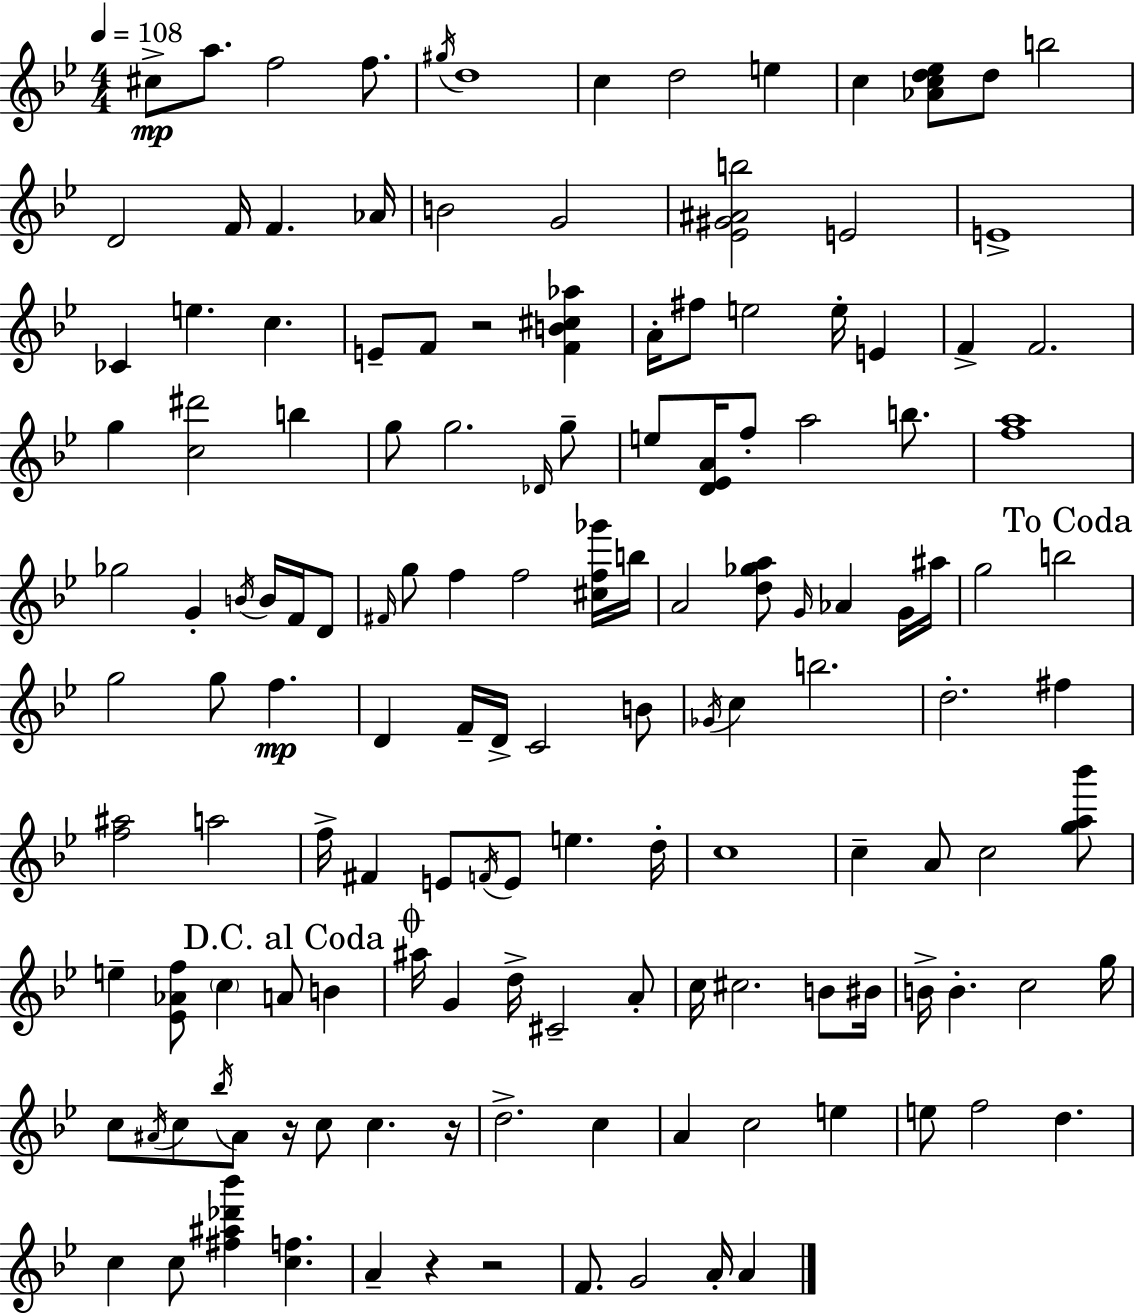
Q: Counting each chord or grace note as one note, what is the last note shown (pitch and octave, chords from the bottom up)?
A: A4